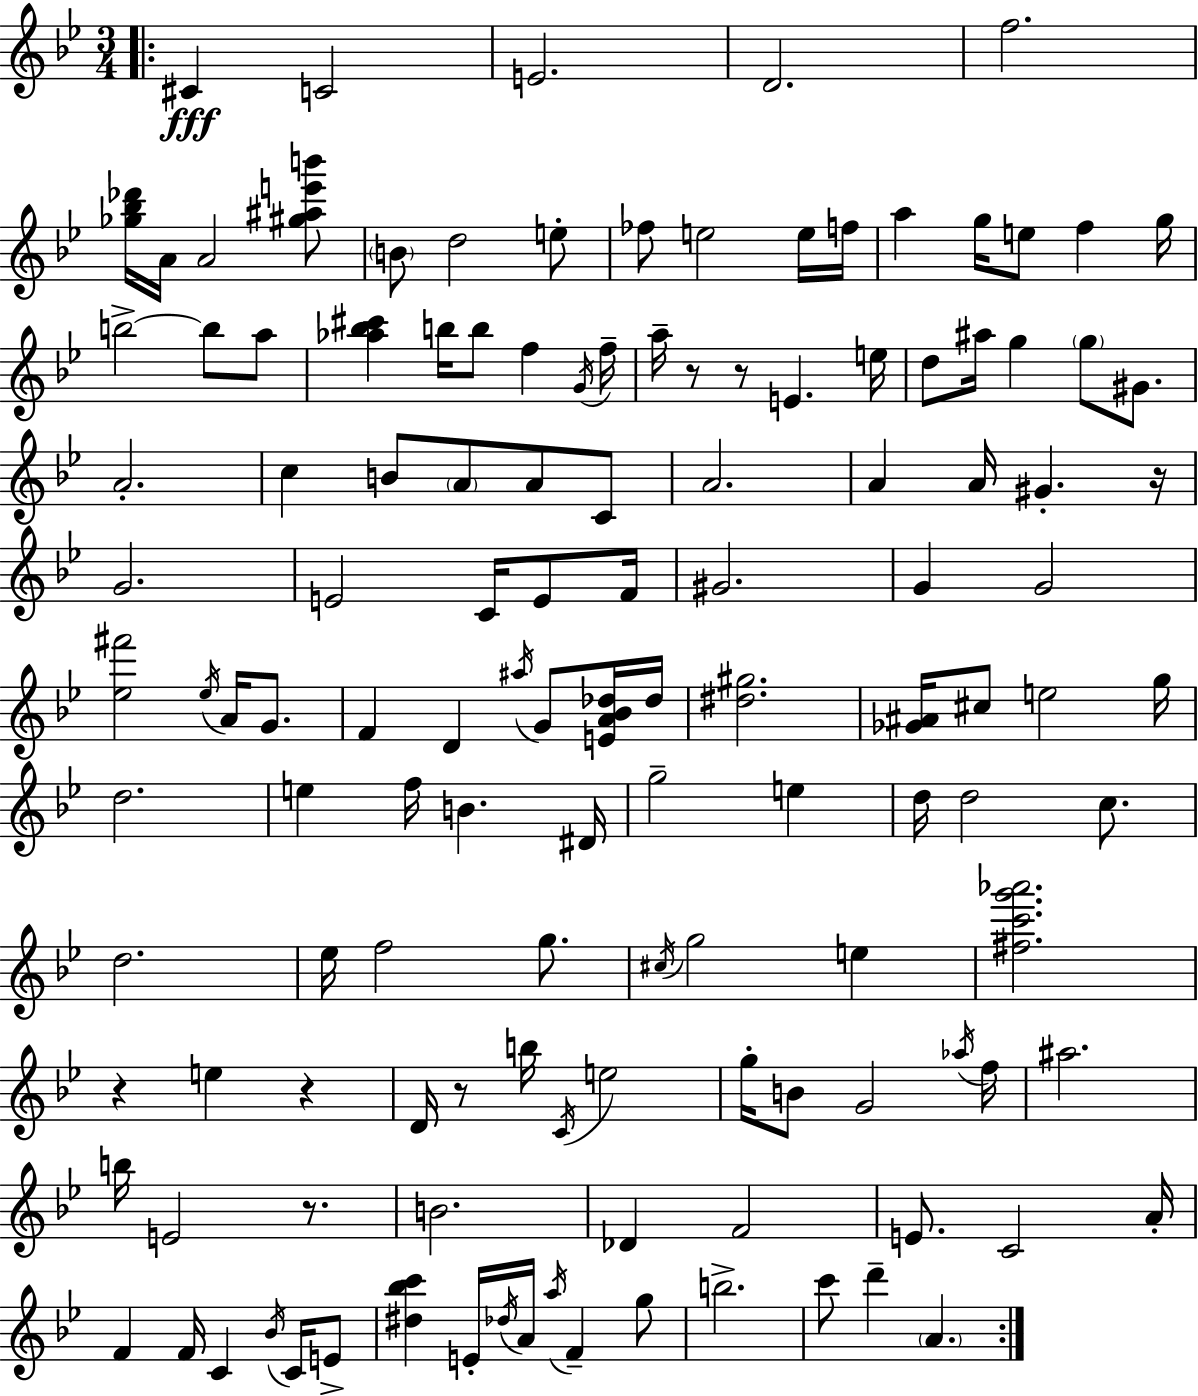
C#4/q C4/h E4/h. D4/h. F5/h. [Gb5,Bb5,Db6]/s A4/s A4/h [G#5,A#5,E6,B6]/e B4/e D5/h E5/e Fb5/e E5/h E5/s F5/s A5/q G5/s E5/e F5/q G5/s B5/h B5/e A5/e [Ab5,Bb5,C#6]/q B5/s B5/e F5/q {G4/s} F5/s A5/s R/e R/e E4/q. E5/s D5/e A#5/s G5/q G5/e G#4/e. A4/h. C5/q B4/e A4/e A4/e C4/e A4/h. A4/q A4/s G#4/q. R/s G4/h. E4/h C4/s E4/e F4/s G#4/h. G4/q G4/h [Eb5,F#6]/h {Eb5/s} A4/s G4/e. F4/q D4/q {A#5/s} G4/e [E4,A4,Bb4,Db5]/s Db5/s [D#5,G#5]/h. [Gb4,A#4]/s C#5/e E5/h G5/s D5/h. E5/q F5/s B4/q. D#4/s G5/h E5/q D5/s D5/h C5/e. D5/h. Eb5/s F5/h G5/e. {C#5/s} G5/h E5/q [F#5,C6,G6,Ab6]/h. R/q E5/q R/q D4/s R/e B5/s {C4/s} E5/h G5/s B4/e G4/h {Ab5/s} F5/s A#5/h. B5/s E4/h R/e. B4/h. Db4/q F4/h E4/e. C4/h A4/s F4/q F4/s C4/q {Bb4/s} C4/s E4/e [D#5,Bb5,C6]/q E4/s {Db5/s} A4/s {A5/s} F4/q G5/e B5/h. C6/e D6/q A4/q.